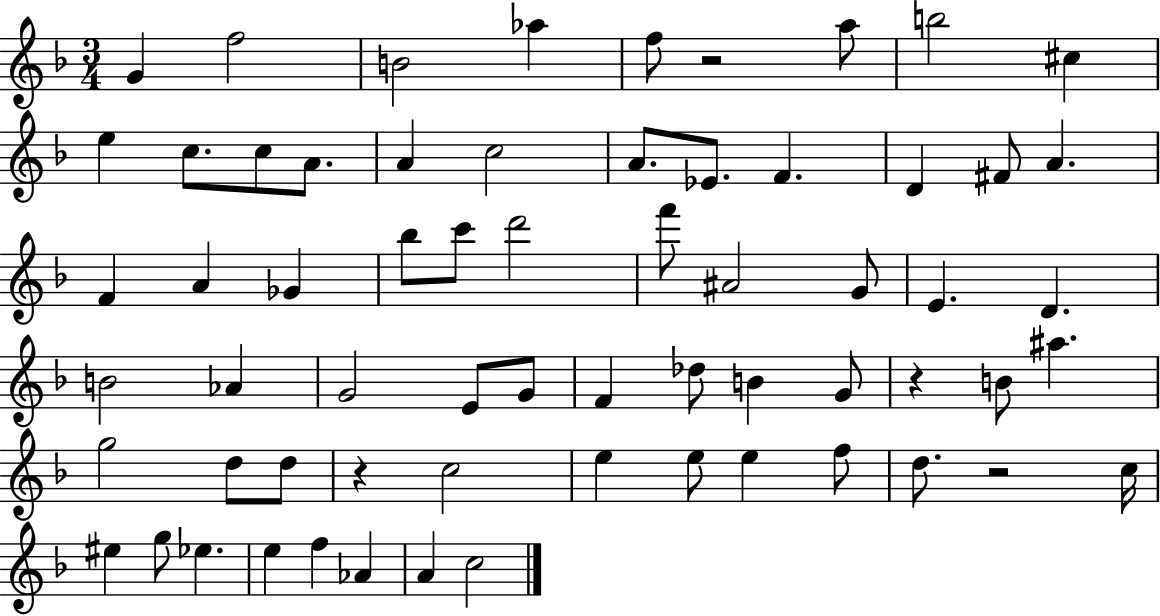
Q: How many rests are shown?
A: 4